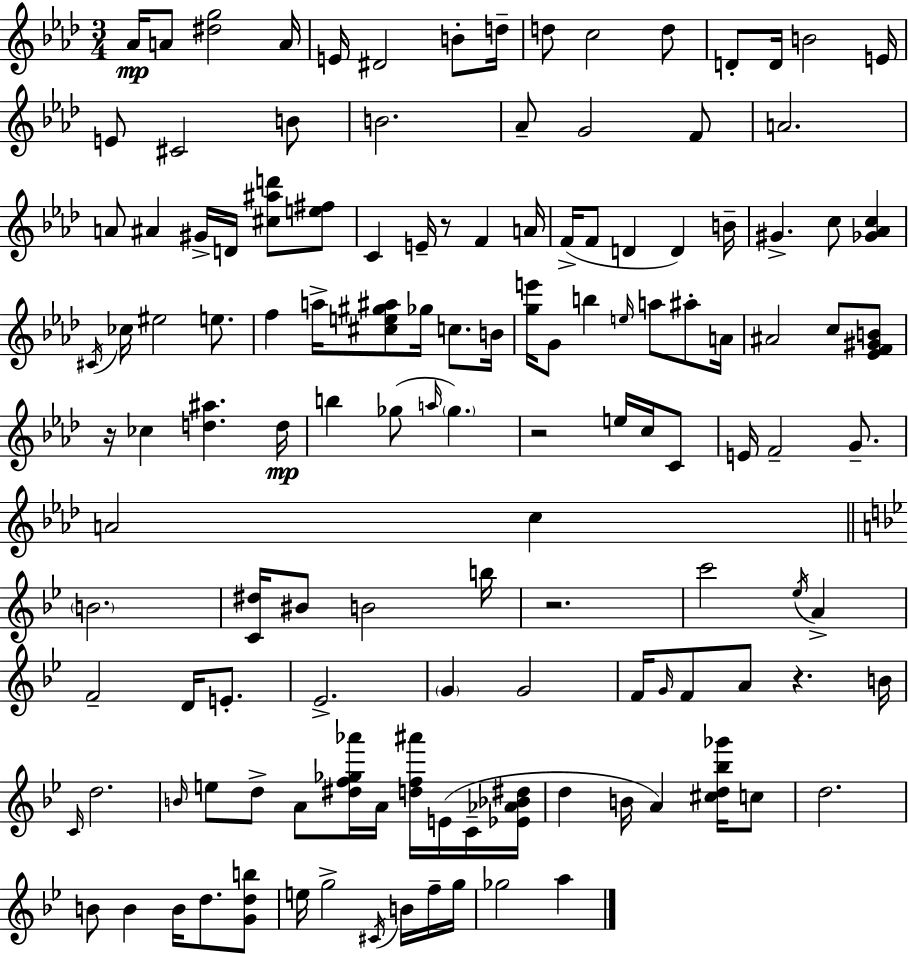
{
  \clef treble
  \numericTimeSignature
  \time 3/4
  \key f \minor
  aes'16\mp a'8 <dis'' g''>2 a'16 | e'16 dis'2 b'8-. d''16-- | d''8 c''2 d''8 | d'8-. d'16 b'2 e'16 | \break e'8 cis'2 b'8 | b'2. | aes'8-- g'2 f'8 | a'2. | \break a'8 ais'4 gis'16-> d'16 <cis'' ais'' d'''>8 <e'' fis''>8 | c'4 e'16-- r8 f'4 a'16 | f'16->( f'8 d'4 d'4) b'16-- | gis'4.-> c''8 <ges' aes' c''>4 | \break \acciaccatura { cis'16 } ces''16 eis''2 e''8. | f''4 a''16-> <cis'' e'' gis'' ais''>8 ges''16 c''8. b'16 | <g'' e'''>16 g'8 b''4 \grace { e''16 } a''8 ais''8-. a'16 | ais'2 c''8 <ees' f' gis' b'>8 | \break r16 ces''4 <d'' ais''>4. d''16\mp | b''4 ges''8( \grace { a''16 } \parenthesize ges''4.) | r2 e''16 c''16 c'8 | e'16 f'2-- g'8.-- | \break a'2 c''4 | \bar "||" \break \key g \minor \parenthesize b'2. | <c' dis''>16 bis'8 b'2 b''16 | r2. | c'''2 \acciaccatura { ees''16 } a'4-> | \break f'2-- d'16 e'8.-. | ees'2.-> | \parenthesize g'4 g'2 | f'16 \grace { g'16 } f'8 a'8 r4. b'16 | \break \grace { c'16 } d''2. | \grace { b'16 } e''8 d''8-> a'8 <dis'' f'' ges'' aes'''>16 a'16 <d'' f'' ais'''>16 e'16( c'16-- <ees' aes' bes' dis''>16 | d''4 b'16 a'4) <cis'' d'' bes'' ges'''>16 c''8 | d''2. | \break b'8 b'4 b'16 d''8. <g' d'' b''>8 | e''16 g''2-> \acciaccatura { cis'16 } b'16 f''16-- g''16 | ges''2 a''4 | \bar "|."
}